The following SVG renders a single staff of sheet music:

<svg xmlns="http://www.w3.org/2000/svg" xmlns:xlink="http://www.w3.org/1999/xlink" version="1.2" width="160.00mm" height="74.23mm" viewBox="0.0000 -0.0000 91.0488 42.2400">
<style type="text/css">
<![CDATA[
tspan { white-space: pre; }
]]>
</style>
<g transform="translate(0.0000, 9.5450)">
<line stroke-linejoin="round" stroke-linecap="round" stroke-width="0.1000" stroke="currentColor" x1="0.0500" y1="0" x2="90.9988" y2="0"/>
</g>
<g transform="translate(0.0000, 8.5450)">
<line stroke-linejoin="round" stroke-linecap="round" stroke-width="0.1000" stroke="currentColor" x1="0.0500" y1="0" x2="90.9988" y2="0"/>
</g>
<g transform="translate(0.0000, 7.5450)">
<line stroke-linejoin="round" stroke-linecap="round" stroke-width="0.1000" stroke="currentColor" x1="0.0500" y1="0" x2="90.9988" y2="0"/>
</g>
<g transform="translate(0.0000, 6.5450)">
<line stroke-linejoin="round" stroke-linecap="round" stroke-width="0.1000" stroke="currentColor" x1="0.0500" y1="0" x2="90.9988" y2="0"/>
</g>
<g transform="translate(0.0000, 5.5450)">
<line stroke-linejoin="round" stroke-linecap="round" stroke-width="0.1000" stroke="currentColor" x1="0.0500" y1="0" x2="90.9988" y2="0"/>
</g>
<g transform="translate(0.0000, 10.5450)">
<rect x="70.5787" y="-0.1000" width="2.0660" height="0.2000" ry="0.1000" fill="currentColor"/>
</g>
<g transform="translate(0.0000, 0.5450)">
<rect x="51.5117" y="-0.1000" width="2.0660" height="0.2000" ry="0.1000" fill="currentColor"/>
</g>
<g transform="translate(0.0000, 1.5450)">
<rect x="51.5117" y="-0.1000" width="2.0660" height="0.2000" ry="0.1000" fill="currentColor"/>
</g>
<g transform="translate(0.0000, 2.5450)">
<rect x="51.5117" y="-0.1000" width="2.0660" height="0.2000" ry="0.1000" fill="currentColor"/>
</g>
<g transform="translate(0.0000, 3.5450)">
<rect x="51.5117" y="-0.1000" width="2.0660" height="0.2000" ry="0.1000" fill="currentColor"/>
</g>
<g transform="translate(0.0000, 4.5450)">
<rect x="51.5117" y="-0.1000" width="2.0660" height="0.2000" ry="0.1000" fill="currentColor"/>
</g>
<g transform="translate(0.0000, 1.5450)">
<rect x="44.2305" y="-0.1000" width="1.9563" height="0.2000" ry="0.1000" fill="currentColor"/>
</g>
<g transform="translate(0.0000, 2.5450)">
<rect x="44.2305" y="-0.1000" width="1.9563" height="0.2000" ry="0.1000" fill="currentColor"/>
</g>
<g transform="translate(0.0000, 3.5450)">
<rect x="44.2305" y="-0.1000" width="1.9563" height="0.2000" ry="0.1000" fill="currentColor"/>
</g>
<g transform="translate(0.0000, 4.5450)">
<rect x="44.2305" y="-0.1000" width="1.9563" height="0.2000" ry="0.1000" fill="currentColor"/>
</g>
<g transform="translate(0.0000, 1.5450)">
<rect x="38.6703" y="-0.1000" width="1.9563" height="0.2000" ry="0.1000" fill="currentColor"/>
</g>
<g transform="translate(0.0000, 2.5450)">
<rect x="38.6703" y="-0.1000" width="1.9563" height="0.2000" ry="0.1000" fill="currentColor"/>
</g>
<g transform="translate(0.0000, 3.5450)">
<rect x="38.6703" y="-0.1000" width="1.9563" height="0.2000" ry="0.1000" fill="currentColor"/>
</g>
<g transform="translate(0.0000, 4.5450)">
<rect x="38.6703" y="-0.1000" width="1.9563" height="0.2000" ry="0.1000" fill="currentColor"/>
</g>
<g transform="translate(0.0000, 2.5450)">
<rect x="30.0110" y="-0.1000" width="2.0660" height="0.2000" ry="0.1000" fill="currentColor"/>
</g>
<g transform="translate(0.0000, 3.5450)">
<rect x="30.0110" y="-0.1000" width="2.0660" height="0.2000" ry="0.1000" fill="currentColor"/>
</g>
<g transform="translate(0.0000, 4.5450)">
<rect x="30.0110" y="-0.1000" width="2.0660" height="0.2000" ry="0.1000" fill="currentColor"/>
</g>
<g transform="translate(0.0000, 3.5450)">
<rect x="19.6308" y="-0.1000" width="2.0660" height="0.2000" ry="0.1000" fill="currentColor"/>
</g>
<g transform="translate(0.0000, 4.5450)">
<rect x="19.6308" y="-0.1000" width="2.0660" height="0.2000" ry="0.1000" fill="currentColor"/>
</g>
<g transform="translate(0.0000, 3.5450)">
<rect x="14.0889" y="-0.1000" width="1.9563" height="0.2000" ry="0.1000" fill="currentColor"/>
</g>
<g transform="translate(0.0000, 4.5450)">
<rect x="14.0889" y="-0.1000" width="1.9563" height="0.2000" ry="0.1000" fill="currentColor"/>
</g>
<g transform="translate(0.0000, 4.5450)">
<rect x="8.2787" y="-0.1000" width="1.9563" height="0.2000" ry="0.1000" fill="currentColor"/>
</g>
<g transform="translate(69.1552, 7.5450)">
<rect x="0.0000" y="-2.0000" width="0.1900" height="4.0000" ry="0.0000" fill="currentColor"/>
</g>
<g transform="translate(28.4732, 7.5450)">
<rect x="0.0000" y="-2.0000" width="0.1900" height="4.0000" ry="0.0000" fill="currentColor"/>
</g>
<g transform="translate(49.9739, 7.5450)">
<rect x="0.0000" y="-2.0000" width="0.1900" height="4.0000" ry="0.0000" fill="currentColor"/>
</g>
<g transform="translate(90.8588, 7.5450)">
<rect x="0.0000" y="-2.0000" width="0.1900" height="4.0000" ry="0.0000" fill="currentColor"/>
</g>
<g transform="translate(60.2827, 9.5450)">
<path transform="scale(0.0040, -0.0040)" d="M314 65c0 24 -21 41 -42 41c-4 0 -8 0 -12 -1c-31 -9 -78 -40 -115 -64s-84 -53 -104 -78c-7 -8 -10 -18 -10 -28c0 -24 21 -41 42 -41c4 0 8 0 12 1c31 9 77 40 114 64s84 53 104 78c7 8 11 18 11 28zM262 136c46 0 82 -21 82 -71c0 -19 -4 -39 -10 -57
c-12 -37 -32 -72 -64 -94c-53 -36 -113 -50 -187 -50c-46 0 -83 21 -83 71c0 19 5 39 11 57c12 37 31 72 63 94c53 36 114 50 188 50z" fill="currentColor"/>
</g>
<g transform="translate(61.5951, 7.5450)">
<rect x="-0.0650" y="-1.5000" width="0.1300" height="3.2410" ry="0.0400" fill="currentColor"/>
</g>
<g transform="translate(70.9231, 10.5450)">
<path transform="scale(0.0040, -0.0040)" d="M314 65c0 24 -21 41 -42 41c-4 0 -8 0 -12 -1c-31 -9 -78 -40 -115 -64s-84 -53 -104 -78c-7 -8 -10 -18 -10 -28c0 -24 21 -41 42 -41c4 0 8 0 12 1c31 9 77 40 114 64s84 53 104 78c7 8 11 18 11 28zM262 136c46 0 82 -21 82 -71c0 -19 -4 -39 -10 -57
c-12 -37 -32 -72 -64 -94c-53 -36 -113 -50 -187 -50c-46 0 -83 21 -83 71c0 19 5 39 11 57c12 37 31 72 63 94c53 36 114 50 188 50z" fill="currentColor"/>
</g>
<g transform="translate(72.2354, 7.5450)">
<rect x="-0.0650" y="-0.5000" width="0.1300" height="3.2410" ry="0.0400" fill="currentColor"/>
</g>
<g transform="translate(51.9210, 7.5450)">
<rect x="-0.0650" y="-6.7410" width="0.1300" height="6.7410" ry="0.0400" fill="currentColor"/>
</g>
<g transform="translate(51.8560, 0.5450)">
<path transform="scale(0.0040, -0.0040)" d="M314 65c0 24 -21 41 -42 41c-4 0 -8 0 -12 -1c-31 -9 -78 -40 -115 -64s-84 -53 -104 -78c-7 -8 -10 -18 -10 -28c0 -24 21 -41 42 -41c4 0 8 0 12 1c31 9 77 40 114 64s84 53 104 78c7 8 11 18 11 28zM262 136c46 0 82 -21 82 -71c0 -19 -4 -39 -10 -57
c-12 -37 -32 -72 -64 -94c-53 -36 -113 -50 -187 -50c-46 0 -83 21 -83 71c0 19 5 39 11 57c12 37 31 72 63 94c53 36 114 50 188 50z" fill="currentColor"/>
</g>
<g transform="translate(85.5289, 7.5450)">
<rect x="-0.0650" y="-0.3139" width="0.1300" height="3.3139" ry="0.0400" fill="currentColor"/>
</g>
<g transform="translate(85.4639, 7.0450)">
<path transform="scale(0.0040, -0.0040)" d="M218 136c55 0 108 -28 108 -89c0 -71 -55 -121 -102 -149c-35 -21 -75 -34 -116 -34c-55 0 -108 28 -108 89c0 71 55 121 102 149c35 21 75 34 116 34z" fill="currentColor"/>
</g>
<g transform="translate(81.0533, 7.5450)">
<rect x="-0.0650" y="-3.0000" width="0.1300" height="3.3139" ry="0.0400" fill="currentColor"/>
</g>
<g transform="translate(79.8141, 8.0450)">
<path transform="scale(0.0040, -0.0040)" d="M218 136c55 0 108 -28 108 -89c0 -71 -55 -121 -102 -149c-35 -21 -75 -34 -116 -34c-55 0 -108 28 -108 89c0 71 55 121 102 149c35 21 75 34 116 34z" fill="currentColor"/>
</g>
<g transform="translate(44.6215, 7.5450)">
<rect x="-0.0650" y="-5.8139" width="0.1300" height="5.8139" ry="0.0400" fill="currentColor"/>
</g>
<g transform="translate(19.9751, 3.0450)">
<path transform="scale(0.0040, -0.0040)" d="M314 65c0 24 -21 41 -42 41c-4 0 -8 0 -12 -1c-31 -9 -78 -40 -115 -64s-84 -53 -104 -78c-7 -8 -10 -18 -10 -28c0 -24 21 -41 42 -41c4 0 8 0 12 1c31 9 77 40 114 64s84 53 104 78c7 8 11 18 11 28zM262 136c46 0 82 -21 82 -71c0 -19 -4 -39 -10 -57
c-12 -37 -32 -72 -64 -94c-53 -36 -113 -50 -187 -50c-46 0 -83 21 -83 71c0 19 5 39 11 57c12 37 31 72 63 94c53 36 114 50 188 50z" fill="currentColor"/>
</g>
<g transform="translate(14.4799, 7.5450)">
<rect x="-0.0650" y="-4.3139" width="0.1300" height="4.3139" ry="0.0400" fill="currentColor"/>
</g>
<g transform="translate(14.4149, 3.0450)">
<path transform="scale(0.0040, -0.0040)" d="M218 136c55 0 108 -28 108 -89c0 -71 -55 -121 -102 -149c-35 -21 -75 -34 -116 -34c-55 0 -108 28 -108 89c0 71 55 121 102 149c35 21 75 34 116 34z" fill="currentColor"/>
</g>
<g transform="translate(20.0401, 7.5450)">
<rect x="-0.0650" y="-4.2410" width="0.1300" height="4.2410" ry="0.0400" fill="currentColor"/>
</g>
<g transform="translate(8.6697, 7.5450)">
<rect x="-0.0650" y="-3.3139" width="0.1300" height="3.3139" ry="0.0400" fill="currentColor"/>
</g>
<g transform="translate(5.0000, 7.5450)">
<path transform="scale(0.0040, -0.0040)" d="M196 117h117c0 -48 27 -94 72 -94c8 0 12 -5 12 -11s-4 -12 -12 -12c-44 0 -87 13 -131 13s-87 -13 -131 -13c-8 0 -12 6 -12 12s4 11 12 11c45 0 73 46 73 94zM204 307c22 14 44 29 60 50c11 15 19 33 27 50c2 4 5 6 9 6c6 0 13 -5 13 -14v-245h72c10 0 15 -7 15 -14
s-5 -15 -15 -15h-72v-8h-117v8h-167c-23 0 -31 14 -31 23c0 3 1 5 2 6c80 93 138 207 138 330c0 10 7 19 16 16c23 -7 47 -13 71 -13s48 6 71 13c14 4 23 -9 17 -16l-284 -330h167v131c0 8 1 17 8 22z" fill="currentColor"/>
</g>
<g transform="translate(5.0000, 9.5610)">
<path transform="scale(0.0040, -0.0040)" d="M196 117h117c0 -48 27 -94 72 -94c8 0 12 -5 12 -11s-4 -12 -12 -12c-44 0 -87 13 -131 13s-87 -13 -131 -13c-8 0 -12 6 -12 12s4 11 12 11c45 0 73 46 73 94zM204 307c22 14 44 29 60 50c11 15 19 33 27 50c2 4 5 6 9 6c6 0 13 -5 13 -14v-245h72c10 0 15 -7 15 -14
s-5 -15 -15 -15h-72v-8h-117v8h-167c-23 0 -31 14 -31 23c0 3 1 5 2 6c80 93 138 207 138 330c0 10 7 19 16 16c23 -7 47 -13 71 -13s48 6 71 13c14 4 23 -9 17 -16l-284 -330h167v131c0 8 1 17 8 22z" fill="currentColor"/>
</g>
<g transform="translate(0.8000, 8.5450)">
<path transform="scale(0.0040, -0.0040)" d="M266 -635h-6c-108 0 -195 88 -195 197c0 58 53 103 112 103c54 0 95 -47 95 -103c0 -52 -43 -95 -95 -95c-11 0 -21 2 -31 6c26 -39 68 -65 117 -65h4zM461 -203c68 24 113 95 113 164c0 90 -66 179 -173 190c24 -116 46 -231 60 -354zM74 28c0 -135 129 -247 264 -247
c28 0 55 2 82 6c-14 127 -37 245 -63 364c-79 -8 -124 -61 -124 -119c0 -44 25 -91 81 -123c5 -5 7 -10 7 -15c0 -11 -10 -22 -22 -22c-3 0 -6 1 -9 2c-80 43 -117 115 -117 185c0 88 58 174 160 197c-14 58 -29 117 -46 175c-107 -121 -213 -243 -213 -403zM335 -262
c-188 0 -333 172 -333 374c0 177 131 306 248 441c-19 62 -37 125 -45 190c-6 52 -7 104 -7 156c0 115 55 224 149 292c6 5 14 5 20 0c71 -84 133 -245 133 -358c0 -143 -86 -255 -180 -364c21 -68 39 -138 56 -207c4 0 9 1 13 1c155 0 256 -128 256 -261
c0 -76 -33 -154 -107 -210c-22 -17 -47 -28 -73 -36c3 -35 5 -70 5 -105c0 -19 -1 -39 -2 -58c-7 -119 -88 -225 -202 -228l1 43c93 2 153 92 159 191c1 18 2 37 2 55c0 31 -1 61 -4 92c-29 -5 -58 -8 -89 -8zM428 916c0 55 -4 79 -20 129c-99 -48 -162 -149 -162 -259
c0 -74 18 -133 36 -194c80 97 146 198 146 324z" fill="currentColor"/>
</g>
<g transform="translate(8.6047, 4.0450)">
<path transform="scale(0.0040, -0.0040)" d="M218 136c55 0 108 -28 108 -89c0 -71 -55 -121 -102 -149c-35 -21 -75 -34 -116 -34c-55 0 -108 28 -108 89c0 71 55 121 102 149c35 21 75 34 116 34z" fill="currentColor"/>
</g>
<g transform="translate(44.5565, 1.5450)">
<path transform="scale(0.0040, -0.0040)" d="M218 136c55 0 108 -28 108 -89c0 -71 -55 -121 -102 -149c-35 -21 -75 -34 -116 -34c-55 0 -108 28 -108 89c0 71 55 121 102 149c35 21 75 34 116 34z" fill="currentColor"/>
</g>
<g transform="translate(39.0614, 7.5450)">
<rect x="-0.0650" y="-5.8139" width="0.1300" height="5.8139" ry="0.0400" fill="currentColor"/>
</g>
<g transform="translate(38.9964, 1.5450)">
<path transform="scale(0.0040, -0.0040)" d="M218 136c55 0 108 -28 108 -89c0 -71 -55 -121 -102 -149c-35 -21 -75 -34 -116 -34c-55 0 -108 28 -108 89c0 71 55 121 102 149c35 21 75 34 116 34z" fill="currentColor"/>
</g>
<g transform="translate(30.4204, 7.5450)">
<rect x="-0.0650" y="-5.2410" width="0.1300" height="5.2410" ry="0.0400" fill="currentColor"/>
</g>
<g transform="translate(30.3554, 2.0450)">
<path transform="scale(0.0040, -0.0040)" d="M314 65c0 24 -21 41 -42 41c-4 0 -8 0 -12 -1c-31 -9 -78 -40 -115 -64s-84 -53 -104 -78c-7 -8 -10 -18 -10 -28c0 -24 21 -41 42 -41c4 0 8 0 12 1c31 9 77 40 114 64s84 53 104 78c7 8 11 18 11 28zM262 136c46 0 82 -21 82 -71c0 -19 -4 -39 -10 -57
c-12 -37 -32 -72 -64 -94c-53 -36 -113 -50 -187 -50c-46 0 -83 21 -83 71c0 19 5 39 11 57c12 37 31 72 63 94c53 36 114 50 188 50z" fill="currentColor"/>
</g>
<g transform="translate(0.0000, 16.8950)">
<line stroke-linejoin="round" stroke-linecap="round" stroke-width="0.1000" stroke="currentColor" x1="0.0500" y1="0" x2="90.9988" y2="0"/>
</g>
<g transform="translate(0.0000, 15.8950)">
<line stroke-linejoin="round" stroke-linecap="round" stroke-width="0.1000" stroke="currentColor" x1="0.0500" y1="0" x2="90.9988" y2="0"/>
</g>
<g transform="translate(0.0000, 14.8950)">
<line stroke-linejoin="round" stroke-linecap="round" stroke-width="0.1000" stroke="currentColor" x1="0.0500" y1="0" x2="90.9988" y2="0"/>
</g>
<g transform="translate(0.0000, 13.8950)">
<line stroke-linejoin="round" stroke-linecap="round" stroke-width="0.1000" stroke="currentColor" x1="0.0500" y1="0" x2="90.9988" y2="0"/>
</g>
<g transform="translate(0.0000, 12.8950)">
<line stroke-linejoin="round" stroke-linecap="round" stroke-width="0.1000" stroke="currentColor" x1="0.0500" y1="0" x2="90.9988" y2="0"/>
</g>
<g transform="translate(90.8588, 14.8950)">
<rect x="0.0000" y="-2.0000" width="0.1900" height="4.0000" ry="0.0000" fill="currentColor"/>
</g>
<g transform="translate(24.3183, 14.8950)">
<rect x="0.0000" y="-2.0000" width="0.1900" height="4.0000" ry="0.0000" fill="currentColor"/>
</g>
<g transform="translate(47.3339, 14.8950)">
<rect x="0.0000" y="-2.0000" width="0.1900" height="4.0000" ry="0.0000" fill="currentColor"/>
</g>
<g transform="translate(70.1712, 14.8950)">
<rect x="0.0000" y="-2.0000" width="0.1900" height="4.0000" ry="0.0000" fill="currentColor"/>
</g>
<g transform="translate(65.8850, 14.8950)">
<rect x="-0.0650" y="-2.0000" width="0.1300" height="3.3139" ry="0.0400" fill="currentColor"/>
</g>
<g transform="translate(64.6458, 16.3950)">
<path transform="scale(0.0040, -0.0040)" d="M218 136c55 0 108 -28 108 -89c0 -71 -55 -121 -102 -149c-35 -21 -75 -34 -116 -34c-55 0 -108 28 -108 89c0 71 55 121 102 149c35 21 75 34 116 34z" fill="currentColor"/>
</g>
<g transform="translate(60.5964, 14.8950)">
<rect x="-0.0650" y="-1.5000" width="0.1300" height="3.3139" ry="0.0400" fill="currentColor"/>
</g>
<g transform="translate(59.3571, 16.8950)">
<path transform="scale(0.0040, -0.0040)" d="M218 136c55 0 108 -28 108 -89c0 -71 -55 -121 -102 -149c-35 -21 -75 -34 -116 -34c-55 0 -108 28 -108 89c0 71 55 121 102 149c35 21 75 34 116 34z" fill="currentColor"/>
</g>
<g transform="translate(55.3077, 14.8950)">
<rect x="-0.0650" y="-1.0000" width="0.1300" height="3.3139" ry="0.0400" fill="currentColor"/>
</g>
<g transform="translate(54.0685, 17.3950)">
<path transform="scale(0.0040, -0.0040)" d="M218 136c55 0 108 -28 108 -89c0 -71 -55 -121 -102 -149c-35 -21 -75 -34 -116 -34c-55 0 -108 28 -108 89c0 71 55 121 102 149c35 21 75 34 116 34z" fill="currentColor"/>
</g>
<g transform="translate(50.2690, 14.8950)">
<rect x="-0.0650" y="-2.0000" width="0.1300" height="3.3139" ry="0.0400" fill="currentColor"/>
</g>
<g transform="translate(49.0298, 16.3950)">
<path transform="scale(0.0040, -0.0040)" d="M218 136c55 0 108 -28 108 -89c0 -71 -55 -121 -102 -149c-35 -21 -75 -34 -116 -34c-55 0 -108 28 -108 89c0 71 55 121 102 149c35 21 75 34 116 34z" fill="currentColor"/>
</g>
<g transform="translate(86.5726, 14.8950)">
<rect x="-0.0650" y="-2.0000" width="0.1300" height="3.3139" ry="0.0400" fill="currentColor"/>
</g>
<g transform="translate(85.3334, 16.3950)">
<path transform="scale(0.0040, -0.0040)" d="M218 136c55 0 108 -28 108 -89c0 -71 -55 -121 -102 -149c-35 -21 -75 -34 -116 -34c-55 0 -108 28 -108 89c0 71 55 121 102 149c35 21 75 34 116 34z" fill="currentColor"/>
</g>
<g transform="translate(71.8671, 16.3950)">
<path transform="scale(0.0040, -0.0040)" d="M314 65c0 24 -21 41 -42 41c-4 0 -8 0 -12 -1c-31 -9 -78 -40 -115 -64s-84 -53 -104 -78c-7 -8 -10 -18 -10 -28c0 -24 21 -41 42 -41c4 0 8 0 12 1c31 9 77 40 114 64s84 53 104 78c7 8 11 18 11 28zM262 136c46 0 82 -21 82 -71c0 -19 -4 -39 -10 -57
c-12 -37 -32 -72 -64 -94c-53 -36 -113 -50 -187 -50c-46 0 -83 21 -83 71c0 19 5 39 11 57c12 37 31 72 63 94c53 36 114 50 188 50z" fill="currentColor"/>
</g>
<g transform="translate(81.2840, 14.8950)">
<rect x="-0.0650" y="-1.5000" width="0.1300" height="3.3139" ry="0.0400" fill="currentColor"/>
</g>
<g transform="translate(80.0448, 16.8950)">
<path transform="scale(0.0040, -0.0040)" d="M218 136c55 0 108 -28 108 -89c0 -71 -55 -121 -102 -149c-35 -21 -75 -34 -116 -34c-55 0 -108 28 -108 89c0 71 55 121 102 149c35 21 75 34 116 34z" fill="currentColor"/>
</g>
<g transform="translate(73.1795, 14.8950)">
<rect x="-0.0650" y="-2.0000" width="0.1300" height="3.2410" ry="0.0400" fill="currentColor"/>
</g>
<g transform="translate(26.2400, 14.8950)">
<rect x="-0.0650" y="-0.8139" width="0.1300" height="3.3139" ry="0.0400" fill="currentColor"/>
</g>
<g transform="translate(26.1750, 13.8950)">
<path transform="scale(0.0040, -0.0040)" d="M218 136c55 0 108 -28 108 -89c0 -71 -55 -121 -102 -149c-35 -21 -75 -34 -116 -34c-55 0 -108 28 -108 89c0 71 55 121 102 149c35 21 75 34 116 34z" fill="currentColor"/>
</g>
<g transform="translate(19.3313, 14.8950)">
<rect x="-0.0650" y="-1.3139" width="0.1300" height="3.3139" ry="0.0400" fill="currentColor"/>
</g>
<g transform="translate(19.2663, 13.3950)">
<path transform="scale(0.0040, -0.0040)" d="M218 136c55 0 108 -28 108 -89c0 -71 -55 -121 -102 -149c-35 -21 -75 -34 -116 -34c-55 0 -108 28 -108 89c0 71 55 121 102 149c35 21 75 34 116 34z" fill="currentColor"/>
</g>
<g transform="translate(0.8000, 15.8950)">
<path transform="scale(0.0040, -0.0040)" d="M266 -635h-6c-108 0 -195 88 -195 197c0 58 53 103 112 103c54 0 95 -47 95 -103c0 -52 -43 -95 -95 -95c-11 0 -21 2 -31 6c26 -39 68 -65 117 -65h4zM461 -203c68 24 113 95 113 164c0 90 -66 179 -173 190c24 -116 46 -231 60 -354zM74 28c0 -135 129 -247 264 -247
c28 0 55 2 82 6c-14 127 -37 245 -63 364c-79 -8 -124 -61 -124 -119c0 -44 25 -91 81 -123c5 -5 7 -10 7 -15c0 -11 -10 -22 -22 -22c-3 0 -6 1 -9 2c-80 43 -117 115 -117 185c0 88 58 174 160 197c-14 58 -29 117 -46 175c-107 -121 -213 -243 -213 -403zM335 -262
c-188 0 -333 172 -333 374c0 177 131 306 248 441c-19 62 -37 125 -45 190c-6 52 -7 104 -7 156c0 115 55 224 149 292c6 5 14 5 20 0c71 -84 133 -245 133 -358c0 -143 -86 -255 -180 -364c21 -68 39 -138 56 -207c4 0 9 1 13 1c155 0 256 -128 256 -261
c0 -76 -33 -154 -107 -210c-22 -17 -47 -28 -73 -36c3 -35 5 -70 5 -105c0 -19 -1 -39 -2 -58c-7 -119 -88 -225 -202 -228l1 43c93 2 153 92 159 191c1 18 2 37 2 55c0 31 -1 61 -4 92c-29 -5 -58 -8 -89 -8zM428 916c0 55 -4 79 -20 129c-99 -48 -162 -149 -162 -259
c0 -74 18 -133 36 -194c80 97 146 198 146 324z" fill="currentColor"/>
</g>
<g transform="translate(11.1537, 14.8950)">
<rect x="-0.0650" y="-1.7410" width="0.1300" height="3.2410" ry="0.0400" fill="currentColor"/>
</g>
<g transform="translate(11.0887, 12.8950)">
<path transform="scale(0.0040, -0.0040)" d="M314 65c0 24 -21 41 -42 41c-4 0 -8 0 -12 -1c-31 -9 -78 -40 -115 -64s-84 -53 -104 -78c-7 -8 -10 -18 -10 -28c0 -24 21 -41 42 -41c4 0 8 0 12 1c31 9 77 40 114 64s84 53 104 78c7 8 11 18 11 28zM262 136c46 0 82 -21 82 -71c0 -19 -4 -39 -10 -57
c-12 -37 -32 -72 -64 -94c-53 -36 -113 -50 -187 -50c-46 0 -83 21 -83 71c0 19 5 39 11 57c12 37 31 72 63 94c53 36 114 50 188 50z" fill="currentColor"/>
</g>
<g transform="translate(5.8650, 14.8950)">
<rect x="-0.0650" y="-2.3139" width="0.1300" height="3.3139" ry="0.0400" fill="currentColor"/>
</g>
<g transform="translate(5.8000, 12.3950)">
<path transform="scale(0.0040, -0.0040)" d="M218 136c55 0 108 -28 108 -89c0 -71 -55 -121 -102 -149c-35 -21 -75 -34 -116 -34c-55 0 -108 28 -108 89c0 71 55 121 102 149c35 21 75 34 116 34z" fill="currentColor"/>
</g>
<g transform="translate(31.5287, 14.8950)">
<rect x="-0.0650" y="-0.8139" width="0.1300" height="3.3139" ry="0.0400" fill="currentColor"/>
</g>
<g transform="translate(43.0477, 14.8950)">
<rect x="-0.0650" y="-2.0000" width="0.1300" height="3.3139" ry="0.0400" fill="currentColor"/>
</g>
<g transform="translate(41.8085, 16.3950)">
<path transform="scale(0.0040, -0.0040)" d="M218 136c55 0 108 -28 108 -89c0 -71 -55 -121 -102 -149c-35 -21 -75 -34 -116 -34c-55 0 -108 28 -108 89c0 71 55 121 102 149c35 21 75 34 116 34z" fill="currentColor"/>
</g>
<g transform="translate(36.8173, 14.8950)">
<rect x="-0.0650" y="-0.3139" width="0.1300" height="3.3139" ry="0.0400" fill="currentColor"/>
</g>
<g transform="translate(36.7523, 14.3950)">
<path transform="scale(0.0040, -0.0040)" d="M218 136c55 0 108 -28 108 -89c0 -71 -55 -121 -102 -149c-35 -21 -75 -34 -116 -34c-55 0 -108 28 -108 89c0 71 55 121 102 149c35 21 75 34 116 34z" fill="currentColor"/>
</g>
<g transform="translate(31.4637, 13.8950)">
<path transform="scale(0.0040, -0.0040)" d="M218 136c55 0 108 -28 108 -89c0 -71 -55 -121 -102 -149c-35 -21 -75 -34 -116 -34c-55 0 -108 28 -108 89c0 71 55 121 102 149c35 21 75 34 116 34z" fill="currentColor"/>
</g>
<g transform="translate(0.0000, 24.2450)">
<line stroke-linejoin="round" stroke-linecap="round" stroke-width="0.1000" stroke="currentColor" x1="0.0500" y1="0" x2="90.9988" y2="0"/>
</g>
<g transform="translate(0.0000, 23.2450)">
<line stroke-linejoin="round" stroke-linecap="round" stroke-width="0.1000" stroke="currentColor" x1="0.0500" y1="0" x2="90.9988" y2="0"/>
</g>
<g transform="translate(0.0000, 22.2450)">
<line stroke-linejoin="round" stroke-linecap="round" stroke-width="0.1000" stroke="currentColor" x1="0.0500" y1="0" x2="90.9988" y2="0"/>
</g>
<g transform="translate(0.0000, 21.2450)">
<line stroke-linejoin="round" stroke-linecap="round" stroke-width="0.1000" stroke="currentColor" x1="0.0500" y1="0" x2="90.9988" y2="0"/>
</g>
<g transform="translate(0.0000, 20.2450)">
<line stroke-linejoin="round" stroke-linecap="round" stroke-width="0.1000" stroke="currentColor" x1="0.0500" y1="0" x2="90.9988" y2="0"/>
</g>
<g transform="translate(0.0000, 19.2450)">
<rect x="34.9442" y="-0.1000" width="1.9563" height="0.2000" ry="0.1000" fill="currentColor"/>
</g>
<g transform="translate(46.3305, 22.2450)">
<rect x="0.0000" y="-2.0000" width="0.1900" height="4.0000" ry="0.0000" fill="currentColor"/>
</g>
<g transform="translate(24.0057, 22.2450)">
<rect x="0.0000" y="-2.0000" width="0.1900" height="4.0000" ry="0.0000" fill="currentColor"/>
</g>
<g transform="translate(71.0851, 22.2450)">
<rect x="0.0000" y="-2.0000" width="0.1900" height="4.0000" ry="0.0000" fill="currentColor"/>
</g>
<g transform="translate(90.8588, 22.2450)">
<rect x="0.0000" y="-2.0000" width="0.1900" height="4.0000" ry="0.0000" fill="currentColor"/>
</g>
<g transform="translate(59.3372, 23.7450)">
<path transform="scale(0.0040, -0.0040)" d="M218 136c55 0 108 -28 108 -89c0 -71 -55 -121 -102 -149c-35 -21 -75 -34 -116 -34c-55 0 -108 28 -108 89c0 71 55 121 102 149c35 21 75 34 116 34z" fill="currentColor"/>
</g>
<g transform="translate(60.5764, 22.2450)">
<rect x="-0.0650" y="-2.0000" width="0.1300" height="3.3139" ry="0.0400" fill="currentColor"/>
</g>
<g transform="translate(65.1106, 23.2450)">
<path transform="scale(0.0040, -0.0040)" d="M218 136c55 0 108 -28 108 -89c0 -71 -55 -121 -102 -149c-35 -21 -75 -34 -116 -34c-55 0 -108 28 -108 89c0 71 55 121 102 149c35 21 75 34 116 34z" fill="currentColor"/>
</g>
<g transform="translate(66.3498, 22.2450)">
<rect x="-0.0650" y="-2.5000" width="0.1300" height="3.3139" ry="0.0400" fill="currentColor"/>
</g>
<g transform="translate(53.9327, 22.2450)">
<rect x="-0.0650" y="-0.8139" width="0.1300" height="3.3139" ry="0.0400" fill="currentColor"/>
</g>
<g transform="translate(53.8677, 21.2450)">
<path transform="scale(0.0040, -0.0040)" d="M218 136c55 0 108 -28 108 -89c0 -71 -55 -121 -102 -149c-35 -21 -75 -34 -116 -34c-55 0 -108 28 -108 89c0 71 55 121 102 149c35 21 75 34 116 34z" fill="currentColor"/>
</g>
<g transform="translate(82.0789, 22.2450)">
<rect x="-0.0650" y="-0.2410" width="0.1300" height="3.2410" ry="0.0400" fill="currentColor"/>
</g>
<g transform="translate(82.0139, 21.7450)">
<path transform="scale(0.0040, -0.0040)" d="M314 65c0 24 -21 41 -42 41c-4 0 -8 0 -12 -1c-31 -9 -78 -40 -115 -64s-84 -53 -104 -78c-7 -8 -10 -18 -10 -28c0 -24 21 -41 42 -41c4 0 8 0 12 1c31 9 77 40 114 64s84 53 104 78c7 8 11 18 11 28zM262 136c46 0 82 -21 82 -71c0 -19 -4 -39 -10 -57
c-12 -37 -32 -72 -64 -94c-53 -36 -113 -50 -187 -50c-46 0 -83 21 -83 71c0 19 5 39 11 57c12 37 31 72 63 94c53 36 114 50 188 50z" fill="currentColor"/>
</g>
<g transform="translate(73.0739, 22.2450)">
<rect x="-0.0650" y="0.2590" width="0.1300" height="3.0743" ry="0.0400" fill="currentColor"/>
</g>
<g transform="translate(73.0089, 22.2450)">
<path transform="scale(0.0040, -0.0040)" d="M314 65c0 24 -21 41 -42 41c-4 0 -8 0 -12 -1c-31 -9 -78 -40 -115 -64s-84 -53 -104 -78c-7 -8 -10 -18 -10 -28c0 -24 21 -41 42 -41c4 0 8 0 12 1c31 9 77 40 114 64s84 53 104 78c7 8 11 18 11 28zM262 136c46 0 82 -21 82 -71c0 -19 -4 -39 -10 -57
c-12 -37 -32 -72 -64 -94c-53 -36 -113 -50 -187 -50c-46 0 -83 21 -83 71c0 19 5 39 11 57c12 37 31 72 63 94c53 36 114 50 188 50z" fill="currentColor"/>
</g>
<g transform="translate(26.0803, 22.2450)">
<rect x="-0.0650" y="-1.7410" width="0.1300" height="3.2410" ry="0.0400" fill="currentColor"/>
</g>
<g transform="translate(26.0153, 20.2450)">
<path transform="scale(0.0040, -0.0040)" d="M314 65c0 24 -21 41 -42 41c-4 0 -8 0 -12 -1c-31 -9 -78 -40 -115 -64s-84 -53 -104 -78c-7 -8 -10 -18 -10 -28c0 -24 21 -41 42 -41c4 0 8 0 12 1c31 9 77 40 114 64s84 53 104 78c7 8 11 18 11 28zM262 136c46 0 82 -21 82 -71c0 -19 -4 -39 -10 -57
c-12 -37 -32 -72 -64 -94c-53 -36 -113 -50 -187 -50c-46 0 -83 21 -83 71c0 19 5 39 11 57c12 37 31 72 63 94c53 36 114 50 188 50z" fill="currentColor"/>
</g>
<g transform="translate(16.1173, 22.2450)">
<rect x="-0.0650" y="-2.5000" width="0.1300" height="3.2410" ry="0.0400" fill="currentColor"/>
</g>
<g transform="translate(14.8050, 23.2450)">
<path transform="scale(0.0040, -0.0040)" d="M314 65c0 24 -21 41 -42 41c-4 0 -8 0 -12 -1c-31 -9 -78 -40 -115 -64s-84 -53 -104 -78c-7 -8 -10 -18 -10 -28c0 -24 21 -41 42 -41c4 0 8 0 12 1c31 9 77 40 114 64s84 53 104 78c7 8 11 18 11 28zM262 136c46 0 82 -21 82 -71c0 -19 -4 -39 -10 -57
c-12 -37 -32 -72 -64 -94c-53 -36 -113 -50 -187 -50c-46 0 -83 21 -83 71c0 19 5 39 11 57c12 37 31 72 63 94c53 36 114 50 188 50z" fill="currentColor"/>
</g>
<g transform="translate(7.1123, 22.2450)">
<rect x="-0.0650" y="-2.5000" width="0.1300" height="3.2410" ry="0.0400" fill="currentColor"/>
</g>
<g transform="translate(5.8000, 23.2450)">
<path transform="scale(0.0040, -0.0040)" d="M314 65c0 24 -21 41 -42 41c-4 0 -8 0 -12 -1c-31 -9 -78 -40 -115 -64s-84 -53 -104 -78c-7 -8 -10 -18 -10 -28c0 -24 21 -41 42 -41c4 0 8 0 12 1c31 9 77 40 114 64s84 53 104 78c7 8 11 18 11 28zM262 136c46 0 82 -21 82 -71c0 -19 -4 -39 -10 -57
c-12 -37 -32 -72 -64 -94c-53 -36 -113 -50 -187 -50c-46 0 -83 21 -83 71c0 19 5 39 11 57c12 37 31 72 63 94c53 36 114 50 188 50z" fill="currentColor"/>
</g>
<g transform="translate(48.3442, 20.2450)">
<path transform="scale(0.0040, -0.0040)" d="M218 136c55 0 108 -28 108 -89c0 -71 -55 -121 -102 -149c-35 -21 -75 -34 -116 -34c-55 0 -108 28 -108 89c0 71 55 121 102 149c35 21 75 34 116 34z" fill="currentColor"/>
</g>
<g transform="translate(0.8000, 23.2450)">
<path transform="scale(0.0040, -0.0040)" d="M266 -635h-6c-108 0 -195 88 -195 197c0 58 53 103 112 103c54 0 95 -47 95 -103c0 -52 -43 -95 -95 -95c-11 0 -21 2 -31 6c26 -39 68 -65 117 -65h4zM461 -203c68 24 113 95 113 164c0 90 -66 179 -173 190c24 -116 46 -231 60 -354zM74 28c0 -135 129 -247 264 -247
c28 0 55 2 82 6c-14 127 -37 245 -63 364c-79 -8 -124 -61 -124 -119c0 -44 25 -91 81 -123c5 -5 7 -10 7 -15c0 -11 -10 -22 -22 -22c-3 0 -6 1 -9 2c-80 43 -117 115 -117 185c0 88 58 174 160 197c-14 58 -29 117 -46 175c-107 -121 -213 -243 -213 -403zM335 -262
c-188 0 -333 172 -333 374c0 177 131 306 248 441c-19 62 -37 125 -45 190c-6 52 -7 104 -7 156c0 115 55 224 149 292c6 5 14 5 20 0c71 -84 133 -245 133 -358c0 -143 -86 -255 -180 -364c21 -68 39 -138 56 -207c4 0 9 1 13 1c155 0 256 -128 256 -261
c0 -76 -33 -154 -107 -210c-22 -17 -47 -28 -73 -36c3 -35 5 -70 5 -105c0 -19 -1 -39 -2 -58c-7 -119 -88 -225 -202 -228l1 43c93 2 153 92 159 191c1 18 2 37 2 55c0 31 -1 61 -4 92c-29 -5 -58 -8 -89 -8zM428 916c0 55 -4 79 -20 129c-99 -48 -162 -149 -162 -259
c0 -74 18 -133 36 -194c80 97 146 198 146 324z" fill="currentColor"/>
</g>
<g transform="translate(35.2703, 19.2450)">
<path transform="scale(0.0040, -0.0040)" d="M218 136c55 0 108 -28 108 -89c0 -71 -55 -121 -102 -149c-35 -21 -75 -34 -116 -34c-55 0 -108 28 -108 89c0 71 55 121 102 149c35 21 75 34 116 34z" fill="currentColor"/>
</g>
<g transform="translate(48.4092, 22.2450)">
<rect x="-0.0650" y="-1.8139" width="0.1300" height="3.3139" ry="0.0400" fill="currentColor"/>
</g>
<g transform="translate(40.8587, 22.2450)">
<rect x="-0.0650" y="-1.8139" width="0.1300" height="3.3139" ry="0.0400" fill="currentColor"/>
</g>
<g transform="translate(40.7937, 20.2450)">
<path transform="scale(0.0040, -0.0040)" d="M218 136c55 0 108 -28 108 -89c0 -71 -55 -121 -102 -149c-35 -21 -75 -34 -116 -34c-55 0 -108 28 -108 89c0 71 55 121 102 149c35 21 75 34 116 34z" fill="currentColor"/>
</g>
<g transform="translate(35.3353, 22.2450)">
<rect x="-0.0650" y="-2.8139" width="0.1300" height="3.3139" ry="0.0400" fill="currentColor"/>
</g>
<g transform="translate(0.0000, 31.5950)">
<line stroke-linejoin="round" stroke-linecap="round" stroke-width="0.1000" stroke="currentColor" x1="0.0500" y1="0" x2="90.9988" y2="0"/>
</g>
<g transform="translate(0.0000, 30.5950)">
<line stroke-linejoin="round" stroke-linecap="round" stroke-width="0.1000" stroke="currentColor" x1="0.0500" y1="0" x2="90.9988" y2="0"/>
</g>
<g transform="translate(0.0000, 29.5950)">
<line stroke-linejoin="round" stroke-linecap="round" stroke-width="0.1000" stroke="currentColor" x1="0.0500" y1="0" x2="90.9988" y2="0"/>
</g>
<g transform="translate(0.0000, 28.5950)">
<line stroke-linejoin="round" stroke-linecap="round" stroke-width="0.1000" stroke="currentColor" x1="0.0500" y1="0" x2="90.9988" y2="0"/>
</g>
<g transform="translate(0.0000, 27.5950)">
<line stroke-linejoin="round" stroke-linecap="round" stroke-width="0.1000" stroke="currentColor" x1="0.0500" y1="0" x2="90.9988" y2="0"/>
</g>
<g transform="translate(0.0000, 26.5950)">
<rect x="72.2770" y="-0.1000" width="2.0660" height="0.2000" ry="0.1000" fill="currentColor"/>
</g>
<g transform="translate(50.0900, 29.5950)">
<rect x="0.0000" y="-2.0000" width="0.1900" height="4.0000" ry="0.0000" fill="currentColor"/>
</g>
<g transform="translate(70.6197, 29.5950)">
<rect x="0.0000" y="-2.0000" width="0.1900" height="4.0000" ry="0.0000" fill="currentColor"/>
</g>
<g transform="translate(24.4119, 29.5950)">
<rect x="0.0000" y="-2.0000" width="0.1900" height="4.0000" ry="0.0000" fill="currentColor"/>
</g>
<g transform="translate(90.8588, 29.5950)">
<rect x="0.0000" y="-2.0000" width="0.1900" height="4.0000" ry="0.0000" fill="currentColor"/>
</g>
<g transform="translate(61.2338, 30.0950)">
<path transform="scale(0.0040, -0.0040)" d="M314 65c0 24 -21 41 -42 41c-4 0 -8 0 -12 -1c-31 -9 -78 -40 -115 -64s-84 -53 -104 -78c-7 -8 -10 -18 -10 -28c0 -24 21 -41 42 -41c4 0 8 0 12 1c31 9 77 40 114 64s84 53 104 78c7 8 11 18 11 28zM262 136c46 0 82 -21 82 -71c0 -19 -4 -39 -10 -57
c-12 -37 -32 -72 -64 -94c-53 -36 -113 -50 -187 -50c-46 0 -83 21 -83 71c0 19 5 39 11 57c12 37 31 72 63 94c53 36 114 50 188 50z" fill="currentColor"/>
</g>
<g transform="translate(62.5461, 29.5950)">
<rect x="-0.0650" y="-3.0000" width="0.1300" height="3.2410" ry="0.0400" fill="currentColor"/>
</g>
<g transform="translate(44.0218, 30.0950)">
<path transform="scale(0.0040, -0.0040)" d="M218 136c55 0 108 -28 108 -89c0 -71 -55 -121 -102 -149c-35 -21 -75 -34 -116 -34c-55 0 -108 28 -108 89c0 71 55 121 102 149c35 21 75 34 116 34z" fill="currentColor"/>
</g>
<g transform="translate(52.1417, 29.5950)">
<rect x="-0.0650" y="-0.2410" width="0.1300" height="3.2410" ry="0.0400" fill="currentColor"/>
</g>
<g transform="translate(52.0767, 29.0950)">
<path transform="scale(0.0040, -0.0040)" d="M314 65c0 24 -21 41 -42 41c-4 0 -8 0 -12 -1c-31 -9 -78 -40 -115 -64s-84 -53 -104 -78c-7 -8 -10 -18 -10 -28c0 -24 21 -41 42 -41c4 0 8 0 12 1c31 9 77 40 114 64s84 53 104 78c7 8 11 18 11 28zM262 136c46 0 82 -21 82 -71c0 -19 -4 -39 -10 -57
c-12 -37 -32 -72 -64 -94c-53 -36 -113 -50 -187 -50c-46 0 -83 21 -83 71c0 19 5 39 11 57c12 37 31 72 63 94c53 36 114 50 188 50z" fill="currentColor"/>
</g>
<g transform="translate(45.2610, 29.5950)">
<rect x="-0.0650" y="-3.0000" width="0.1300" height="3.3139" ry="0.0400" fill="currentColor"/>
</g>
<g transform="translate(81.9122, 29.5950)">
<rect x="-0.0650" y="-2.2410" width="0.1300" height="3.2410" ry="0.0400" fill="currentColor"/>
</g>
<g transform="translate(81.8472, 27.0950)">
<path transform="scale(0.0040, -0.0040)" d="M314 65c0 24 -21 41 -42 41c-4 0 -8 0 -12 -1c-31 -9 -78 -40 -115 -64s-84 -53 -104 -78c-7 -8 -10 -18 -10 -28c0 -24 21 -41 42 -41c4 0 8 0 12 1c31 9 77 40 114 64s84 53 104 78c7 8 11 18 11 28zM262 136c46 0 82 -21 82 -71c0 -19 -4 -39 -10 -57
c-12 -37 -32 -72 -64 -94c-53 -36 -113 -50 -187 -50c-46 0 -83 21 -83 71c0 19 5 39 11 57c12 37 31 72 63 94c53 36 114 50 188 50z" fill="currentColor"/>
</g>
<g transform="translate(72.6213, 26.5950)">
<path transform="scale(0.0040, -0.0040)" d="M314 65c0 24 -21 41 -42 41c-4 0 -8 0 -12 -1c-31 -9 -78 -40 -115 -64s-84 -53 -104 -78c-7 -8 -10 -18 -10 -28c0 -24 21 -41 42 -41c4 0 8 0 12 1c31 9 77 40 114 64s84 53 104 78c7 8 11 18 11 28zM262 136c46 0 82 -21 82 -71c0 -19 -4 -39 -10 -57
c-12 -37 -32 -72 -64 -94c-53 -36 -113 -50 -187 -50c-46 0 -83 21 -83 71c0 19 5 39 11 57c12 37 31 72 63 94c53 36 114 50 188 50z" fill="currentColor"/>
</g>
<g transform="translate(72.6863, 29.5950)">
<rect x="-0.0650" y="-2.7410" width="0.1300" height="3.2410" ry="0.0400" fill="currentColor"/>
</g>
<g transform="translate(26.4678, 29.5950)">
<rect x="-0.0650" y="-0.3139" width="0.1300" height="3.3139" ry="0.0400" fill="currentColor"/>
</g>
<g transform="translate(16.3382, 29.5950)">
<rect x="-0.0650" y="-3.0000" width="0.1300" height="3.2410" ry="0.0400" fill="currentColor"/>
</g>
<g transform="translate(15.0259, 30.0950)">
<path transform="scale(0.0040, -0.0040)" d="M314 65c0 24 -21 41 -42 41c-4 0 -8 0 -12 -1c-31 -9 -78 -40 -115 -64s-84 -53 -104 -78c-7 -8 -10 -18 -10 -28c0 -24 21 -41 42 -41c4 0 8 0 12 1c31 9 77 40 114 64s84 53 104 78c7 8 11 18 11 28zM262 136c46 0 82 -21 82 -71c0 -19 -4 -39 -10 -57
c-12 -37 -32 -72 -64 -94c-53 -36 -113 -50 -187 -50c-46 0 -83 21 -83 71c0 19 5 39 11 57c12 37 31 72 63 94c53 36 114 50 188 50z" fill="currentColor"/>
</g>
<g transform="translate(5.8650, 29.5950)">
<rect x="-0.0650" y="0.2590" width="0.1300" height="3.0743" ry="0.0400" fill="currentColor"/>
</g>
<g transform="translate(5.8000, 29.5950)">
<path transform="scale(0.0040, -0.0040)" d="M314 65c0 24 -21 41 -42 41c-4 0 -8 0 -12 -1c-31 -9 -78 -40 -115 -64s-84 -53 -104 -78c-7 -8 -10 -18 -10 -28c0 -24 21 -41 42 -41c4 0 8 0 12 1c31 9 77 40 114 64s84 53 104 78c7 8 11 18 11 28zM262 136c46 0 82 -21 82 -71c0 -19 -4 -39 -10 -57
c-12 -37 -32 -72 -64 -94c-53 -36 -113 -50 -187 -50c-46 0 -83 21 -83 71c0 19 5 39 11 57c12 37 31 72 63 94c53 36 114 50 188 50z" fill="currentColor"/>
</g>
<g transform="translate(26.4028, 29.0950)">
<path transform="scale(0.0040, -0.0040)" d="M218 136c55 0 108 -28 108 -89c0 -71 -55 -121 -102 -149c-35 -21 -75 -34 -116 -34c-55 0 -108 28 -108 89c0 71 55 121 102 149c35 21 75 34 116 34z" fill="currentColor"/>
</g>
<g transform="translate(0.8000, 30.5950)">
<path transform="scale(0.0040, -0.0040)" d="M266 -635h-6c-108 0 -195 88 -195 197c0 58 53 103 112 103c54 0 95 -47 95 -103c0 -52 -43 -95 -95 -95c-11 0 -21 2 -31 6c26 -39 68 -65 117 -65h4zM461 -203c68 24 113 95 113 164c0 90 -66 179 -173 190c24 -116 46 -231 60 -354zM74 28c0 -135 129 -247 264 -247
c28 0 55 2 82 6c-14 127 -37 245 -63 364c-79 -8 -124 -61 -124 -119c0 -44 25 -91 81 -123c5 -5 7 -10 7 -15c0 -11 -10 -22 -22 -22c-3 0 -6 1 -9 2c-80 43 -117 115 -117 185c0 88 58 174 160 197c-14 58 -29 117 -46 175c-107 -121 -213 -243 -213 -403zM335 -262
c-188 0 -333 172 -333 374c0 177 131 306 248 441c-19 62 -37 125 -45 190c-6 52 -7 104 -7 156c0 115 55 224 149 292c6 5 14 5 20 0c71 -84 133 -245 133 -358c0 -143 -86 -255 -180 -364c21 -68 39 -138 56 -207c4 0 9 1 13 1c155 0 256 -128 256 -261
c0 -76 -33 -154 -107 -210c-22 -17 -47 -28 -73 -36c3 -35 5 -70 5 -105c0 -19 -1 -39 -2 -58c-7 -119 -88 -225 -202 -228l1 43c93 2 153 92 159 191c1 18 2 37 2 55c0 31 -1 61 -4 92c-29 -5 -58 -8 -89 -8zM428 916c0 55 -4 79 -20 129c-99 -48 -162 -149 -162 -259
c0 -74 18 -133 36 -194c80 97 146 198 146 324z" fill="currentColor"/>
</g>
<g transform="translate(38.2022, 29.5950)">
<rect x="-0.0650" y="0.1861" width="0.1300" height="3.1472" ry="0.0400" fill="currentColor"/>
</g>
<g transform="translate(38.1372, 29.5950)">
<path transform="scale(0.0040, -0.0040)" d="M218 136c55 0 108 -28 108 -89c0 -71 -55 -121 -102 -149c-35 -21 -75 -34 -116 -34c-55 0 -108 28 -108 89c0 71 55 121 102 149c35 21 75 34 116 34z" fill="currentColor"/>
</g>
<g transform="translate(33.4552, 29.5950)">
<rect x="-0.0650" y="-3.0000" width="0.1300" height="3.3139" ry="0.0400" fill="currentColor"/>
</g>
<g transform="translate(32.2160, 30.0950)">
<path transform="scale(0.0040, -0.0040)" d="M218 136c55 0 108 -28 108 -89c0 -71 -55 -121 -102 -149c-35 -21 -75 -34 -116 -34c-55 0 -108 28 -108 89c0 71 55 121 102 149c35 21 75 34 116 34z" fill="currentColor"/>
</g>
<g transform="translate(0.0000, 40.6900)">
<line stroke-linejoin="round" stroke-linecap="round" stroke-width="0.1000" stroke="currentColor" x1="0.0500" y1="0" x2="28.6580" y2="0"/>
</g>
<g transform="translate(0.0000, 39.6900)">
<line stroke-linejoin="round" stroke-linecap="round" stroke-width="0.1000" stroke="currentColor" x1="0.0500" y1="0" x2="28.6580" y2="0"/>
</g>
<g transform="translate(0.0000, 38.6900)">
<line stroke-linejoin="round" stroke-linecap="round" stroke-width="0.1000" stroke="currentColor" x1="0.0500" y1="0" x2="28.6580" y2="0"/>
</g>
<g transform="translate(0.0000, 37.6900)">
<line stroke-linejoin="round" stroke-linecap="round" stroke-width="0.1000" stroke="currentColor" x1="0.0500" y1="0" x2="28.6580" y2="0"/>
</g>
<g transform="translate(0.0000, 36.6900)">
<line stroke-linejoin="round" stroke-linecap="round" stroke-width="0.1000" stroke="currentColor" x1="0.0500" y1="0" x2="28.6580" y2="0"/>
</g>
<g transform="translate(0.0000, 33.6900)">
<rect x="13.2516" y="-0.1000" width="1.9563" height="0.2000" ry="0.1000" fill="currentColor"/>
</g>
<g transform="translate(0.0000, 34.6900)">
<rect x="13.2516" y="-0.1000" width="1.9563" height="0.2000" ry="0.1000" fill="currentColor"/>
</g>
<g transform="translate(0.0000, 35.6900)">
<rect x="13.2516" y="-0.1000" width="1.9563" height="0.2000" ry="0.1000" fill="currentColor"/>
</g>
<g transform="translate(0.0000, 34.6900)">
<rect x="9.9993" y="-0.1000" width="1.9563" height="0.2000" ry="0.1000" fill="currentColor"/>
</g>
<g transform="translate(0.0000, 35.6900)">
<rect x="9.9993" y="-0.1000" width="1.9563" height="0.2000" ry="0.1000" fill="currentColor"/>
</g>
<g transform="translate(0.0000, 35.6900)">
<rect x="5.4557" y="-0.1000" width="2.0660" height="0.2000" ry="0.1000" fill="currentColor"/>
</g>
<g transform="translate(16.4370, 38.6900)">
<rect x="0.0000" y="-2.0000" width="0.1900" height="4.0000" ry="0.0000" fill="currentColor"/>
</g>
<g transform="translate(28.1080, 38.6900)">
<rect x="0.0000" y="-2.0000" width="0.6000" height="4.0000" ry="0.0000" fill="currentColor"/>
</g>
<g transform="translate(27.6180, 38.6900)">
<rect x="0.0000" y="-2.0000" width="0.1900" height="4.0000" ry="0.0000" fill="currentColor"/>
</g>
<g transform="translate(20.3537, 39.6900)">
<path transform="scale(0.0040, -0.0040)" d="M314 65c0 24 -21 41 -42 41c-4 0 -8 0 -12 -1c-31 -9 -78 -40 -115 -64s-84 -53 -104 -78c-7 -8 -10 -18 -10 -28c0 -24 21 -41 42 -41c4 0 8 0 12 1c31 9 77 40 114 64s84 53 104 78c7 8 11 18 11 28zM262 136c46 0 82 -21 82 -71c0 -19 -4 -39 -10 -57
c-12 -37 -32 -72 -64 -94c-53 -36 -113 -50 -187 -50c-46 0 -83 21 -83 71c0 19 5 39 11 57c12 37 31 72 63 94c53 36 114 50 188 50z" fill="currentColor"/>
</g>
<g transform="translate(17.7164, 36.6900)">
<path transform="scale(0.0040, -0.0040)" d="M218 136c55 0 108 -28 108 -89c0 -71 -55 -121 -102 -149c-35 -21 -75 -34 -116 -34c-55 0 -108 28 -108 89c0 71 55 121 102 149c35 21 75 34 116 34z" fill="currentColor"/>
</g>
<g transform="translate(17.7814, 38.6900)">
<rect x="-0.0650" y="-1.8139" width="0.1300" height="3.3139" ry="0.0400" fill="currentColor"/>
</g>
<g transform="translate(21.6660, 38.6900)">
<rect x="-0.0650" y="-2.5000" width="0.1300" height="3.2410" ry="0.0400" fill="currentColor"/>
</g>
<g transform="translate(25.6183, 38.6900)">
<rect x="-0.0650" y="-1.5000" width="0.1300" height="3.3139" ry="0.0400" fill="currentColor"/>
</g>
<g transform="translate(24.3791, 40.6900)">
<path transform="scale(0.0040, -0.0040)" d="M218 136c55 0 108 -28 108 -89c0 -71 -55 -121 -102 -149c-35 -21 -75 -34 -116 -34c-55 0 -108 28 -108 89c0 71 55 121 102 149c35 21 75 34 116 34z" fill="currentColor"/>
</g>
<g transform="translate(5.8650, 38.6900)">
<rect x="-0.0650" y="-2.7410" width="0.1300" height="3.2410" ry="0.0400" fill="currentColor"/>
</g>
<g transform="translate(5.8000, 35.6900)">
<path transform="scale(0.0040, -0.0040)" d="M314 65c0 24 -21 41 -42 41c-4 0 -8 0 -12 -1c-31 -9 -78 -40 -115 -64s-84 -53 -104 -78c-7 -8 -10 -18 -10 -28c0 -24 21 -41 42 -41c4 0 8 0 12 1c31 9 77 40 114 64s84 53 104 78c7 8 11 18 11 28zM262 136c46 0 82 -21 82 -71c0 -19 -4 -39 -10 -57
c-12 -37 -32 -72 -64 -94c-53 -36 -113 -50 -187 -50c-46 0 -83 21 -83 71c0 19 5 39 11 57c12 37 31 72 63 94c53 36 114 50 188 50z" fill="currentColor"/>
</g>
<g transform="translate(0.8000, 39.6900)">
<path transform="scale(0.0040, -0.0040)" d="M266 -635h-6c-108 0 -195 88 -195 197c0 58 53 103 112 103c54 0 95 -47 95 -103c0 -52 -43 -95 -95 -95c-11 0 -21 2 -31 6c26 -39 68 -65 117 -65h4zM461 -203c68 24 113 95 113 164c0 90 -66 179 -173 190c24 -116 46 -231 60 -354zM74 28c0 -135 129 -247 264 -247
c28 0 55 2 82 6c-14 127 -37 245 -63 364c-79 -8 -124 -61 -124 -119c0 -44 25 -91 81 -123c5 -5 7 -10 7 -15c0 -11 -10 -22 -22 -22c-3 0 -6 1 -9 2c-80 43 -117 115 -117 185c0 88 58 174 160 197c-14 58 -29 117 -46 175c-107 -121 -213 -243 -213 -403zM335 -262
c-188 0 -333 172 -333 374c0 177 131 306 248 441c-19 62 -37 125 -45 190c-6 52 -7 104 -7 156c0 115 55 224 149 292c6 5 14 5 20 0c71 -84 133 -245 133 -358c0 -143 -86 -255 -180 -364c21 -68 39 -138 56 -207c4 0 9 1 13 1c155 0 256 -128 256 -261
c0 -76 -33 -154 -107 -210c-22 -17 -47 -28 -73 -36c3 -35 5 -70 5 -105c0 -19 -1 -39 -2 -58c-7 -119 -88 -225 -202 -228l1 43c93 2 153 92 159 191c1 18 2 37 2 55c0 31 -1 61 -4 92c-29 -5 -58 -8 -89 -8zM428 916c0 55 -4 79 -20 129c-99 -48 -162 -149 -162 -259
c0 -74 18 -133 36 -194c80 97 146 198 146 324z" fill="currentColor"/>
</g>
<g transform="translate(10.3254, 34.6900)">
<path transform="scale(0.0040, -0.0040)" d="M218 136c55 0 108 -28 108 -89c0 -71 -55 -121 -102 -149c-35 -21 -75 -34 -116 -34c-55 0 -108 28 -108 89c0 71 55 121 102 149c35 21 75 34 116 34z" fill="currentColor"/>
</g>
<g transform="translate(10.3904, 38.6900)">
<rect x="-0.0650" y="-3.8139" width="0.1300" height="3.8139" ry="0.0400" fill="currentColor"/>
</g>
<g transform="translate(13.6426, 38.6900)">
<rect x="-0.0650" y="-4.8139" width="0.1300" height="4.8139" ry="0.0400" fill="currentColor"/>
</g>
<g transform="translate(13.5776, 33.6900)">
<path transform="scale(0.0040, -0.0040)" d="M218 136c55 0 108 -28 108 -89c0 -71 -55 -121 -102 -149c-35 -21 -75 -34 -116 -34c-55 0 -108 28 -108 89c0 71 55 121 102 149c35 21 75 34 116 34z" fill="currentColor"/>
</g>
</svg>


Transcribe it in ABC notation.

X:1
T:
M:4/4
L:1/8
K:C
b2 d'2 d'4 | f'4 g'2 g'2 | b'4 E4 | C4 A2 c2 |
g2 f4 e2 | d2 d2 c2 F2 | F2 D2 E2 F2 | F4 E2 F2 |
G4 G4 | f4 a2 f2 | f2 d2 F2 G2 | B4 c4 |
B4 A4 | c2 A2 B2 A2 | c4 A4 | a4 g4 |
a4 c'2 e'2 | f2 G4 E2 |]